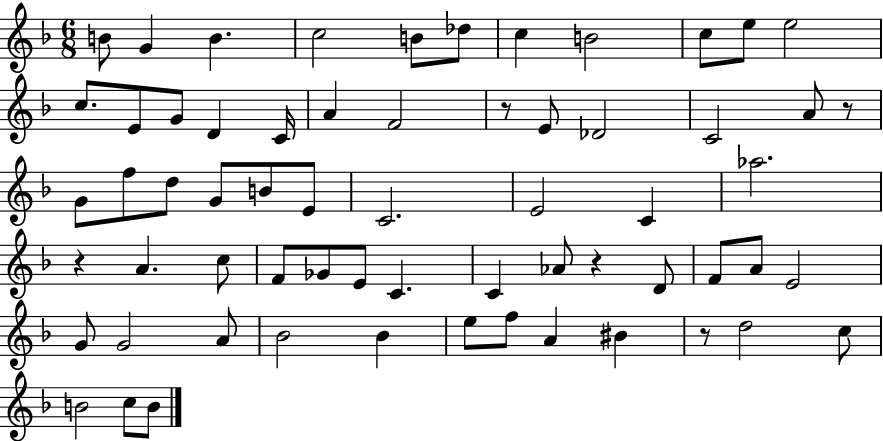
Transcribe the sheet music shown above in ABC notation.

X:1
T:
M:6/8
L:1/8
K:F
=B G2 =B3 | c4 =B _d | c2 =B4 | c e e4 |
c3/2 E G D2 C/2 | A2 F4 | z E _D4 | C4 A z |
G f d G =B E | C6 | E4 C2 | _a6 |
z2 A3 c | F _G E C3 | C2 _A z2 D | F A E4 |
G G4 A | B4 B2 | e f A2 ^B2 | z d4 c |
=B4 c =B |]